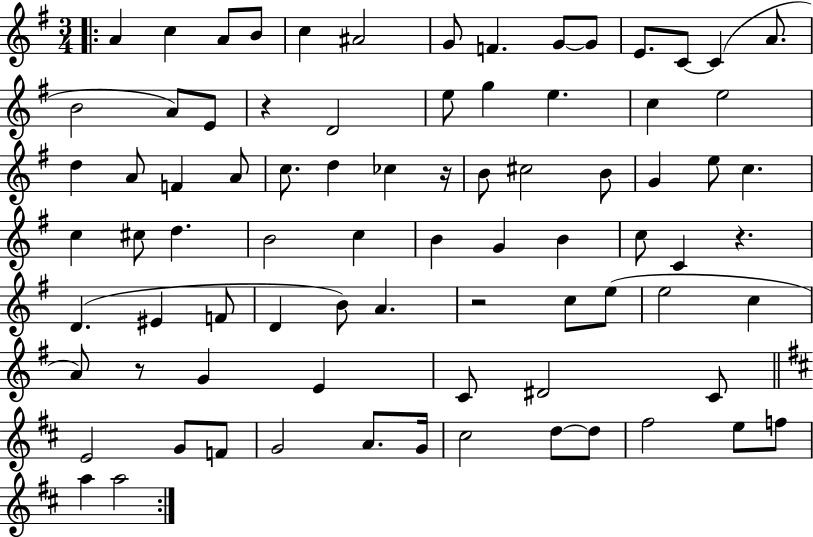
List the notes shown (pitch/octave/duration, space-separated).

A4/q C5/q A4/e B4/e C5/q A#4/h G4/e F4/q. G4/e G4/e E4/e. C4/e C4/q A4/e. B4/h A4/e E4/e R/q D4/h E5/e G5/q E5/q. C5/q E5/h D5/q A4/e F4/q A4/e C5/e. D5/q Cb5/q R/s B4/e C#5/h B4/e G4/q E5/e C5/q. C5/q C#5/e D5/q. B4/h C5/q B4/q G4/q B4/q C5/e C4/q R/q. D4/q. E#4/q F4/e D4/q B4/e A4/q. R/h C5/e E5/e E5/h C5/q A4/e R/e G4/q E4/q C4/e D#4/h C4/e E4/h G4/e F4/e G4/h A4/e. G4/s C#5/h D5/e D5/e F#5/h E5/e F5/e A5/q A5/h